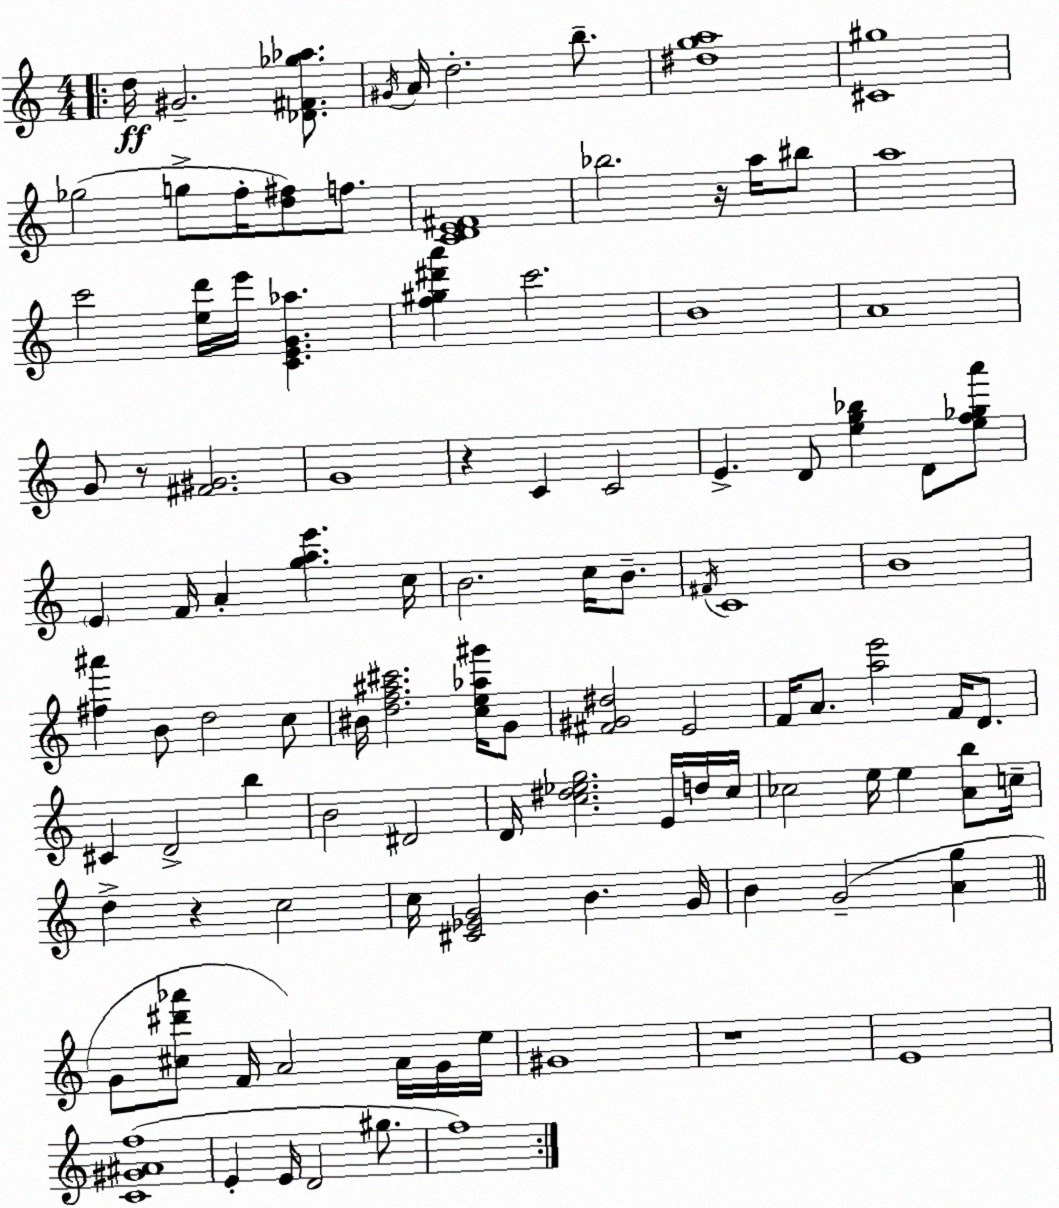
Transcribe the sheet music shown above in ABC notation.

X:1
T:
M:4/4
L:1/8
K:Am
|: !ff!d/2 !tenuto!^G6 [_D^F_g_a]3/2 | {/^G/2} A/2 .d6 !tenuto!b3/2 | [^dga]8 | [^C^g]8 |
(_g4 !accent!=g .f/2 [d^f]) =f3/2 | [CDE^F]8 | _b6 z/2 a/2 ^b | a8 |
c'4 [ed']/2 e'/2 [CEG_a]3 | [f^g^d'a']2 c'6 | B8 | A8 |
G z [^F^G]6 | G8 | z2 C2 C4 | !accent!E3 D [eg_b]2 D [ef_ga'] |
E2 F/2 .A2 [gae']3 c/2 | B6 c/2 !tenuto!B3/2 | {/^F/2} C8 | B8 |
[^f^a']2 B d4 c | ^B/2 [df^a^c']6 [=ce_a^g']/2 =G | [^F^G^d]4 E4 | F/2 A3/2 [ae']4 F/2 D3/2 |
^C2 !accent!D4 b2 | B4 ^D4 | D/2 [c^d_eg]6 =E/2 =d/2 c/2 | _c4 e/2 e2 [Ab] !tenuto!=c/2 |
!accent!d2 z2 c4 | c/2 [^C_EG]4 B3 G/2 | B2 (!tenuto!G4 [Ag]2 ||
K:C
G [^c^d'_a'] F/2 =A4) =A/2 G/2 e/2 | ^G8 | z8 | E8 |
([C^G^Af]8 | .E2 E/2 D4 ^g3/2 | f8) :|